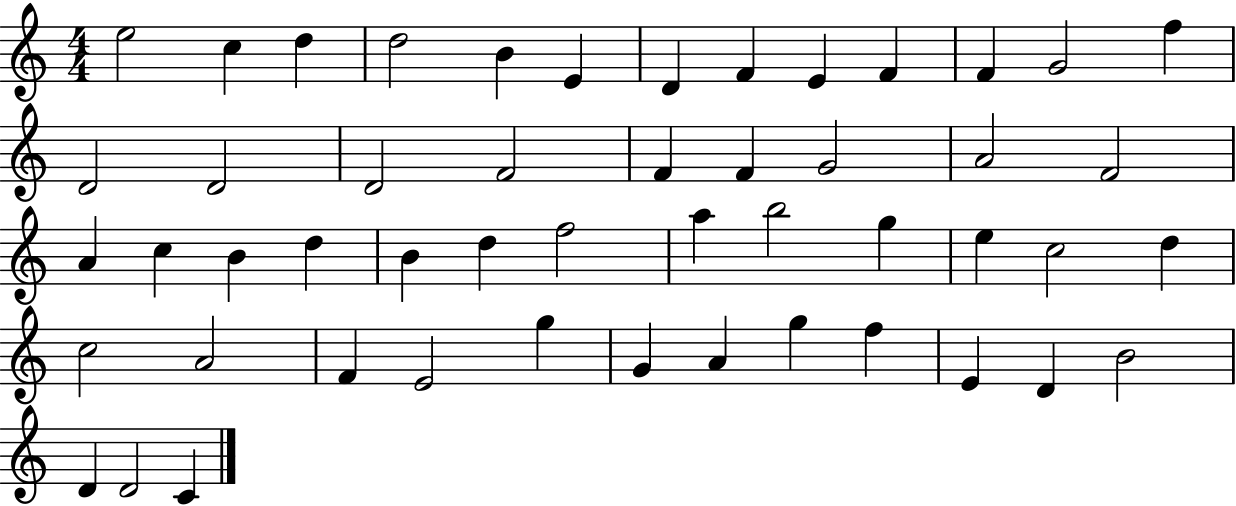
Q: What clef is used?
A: treble